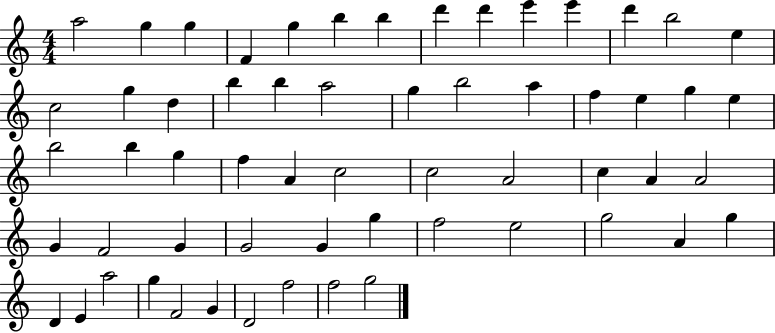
{
  \clef treble
  \numericTimeSignature
  \time 4/4
  \key c \major
  a''2 g''4 g''4 | f'4 g''4 b''4 b''4 | d'''4 d'''4 e'''4 e'''4 | d'''4 b''2 e''4 | \break c''2 g''4 d''4 | b''4 b''4 a''2 | g''4 b''2 a''4 | f''4 e''4 g''4 e''4 | \break b''2 b''4 g''4 | f''4 a'4 c''2 | c''2 a'2 | c''4 a'4 a'2 | \break g'4 f'2 g'4 | g'2 g'4 g''4 | f''2 e''2 | g''2 a'4 g''4 | \break d'4 e'4 a''2 | g''4 f'2 g'4 | d'2 f''2 | f''2 g''2 | \break \bar "|."
}